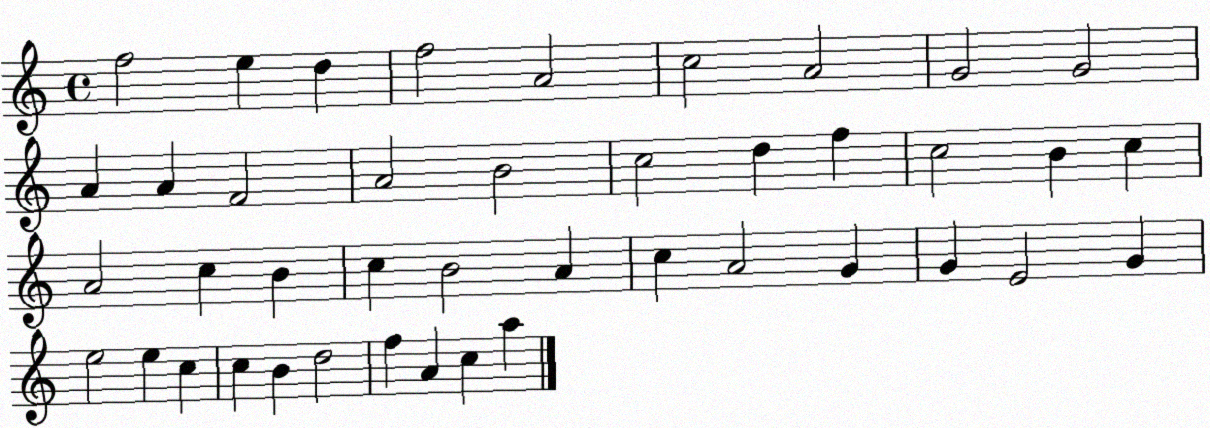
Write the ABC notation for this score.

X:1
T:
M:C
L:1/8
K:C
f4 e2 d2 | f4 A4 | c4 A4 | G4 G4 |
A2 A2 F4 | A4 B4 | c4 d2 f2 | c4 B2 c2 |
A4 c2 B2 | c2 B4 A2 | c2 A4 G2 | G2 E4 G2 |
e4 e2 c2 | c2 B2 d4 | f2 A2 c2 a2 |]